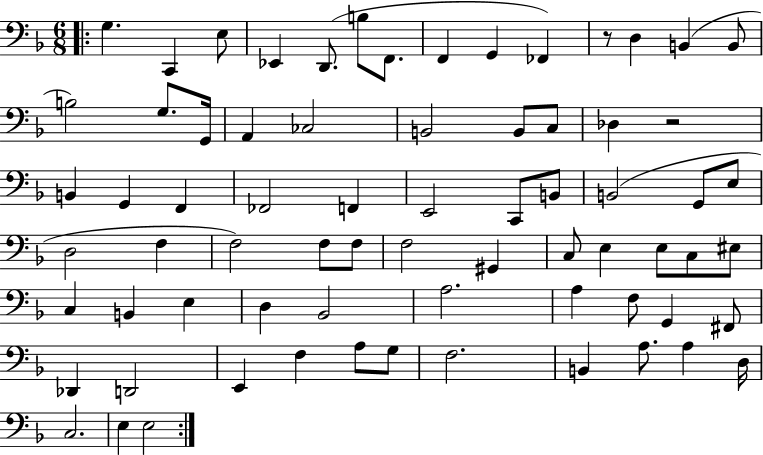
{
  \clef bass
  \numericTimeSignature
  \time 6/8
  \key f \major
  \repeat volta 2 { \bar ".|:" g4. c,4 e8 | ees,4 d,8.( b8 f,8. | f,4 g,4 fes,4) | r8 d4 b,4( b,8 | \break b2) g8. g,16 | a,4 ces2 | b,2 b,8 c8 | des4 r2 | \break b,4 g,4 f,4 | fes,2 f,4 | e,2 c,8 b,8 | b,2( g,8 e8 | \break d2 f4 | f2) f8 f8 | f2 gis,4 | c8 e4 e8 c8 eis8 | \break c4 b,4 e4 | d4 bes,2 | a2. | a4 f8 g,4 fis,8 | \break des,4 d,2 | e,4 f4 a8 g8 | f2. | b,4 a8. a4 d16 | \break c2. | e4 e2 | }
}